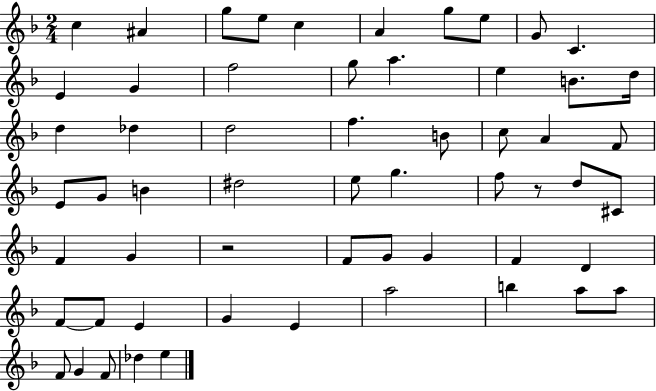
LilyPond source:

{
  \clef treble
  \numericTimeSignature
  \time 2/4
  \key f \major
  c''4 ais'4 | g''8 e''8 c''4 | a'4 g''8 e''8 | g'8 c'4. | \break e'4 g'4 | f''2 | g''8 a''4. | e''4 b'8. d''16 | \break d''4 des''4 | d''2 | f''4. b'8 | c''8 a'4 f'8 | \break e'8 g'8 b'4 | dis''2 | e''8 g''4. | f''8 r8 d''8 cis'8 | \break f'4 g'4 | r2 | f'8 g'8 g'4 | f'4 d'4 | \break f'8~ f'8 e'4 | g'4 e'4 | a''2 | b''4 a''8 a''8 | \break f'8 g'4 f'8 | des''4 e''4 | \bar "|."
}